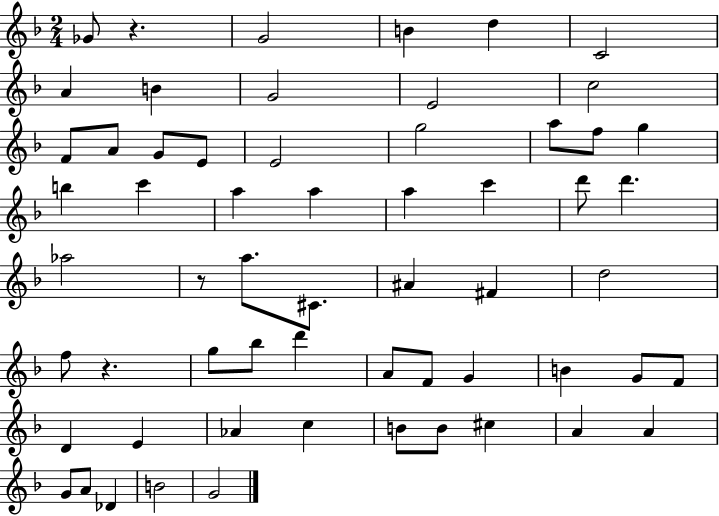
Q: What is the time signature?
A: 2/4